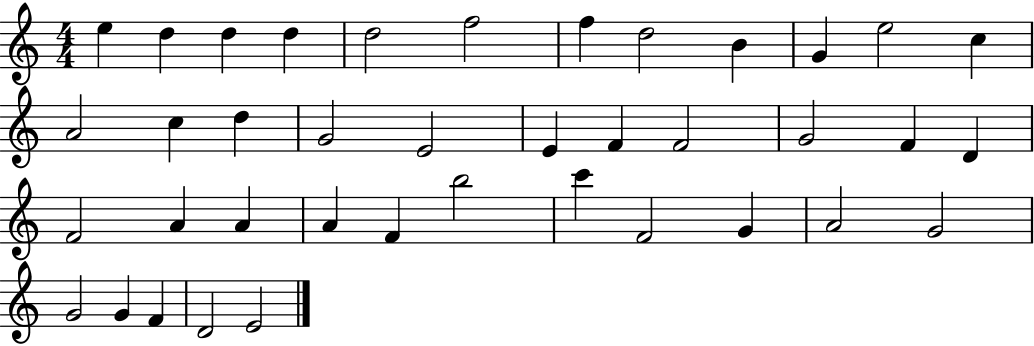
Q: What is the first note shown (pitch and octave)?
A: E5